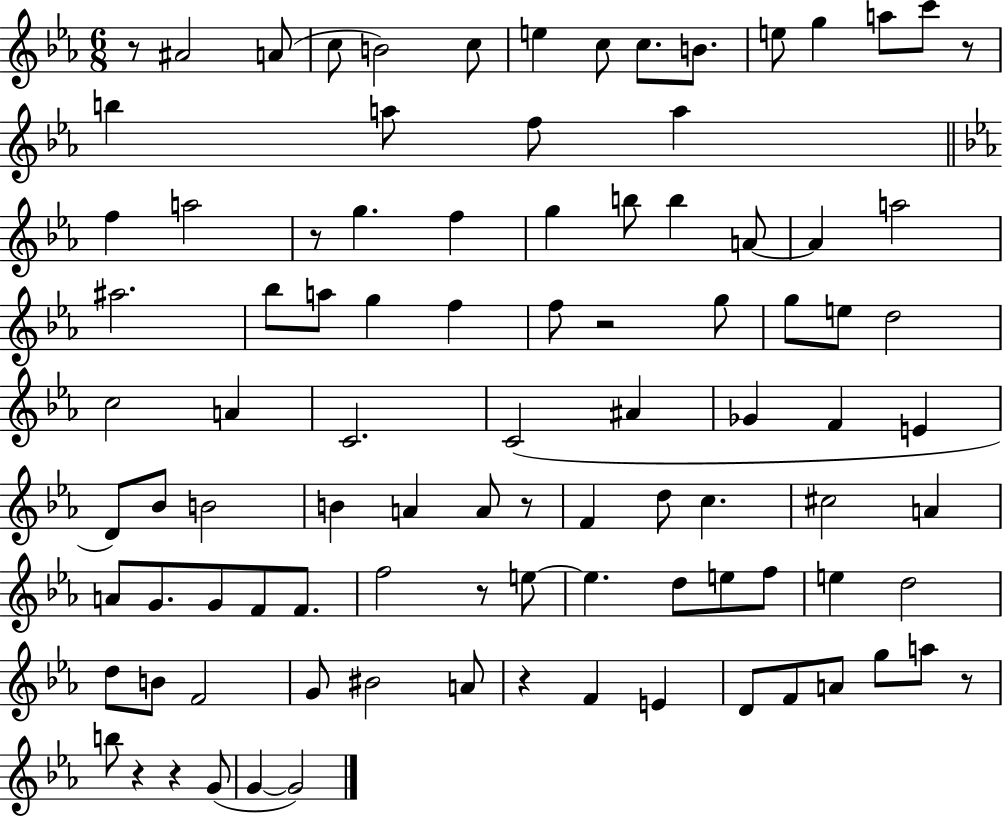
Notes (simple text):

R/e A#4/h A4/e C5/e B4/h C5/e E5/q C5/e C5/e. B4/e. E5/e G5/q A5/e C6/e R/e B5/q A5/e F5/e A5/q F5/q A5/h R/e G5/q. F5/q G5/q B5/e B5/q A4/e A4/q A5/h A#5/h. Bb5/e A5/e G5/q F5/q F5/e R/h G5/e G5/e E5/e D5/h C5/h A4/q C4/h. C4/h A#4/q Gb4/q F4/q E4/q D4/e Bb4/e B4/h B4/q A4/q A4/e R/e F4/q D5/e C5/q. C#5/h A4/q A4/e G4/e. G4/e F4/e F4/e. F5/h R/e E5/e E5/q. D5/e E5/e F5/e E5/q D5/h D5/e B4/e F4/h G4/e B#4/h A4/e R/q F4/q E4/q D4/e F4/e A4/e G5/e A5/e R/e B5/e R/q R/q G4/e G4/q G4/h